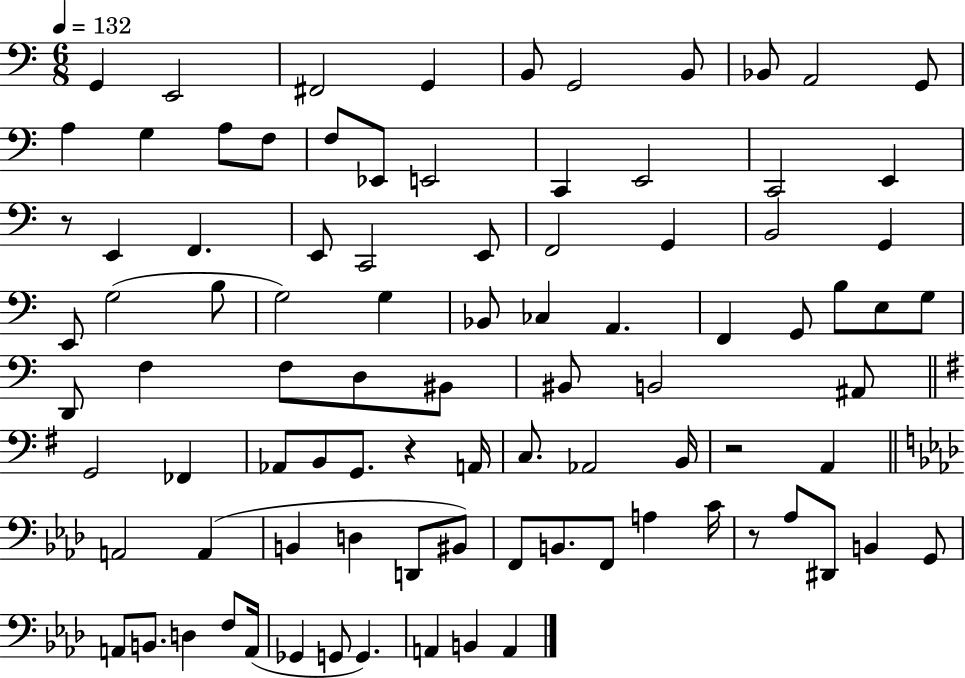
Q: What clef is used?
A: bass